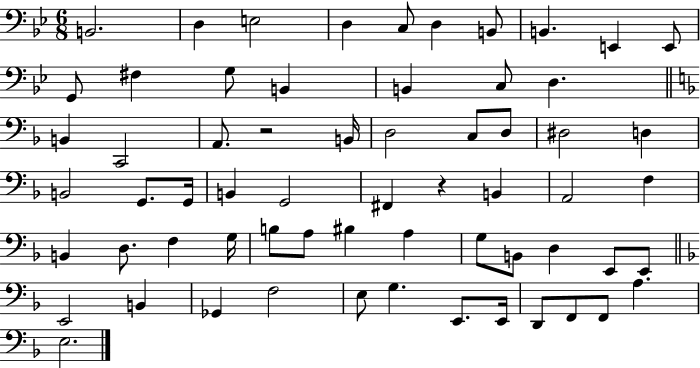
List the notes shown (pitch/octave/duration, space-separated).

B2/h. D3/q E3/h D3/q C3/e D3/q B2/e B2/q. E2/q E2/e G2/e F#3/q G3/e B2/q B2/q C3/e D3/q. B2/q C2/h A2/e. R/h B2/s D3/h C3/e D3/e D#3/h D3/q B2/h G2/e. G2/s B2/q G2/h F#2/q R/q B2/q A2/h F3/q B2/q D3/e. F3/q G3/s B3/e A3/e B#3/q A3/q G3/e B2/e D3/q E2/e E2/e E2/h B2/q Gb2/q F3/h E3/e G3/q. E2/e. E2/s D2/e F2/e F2/e A3/q. E3/h.